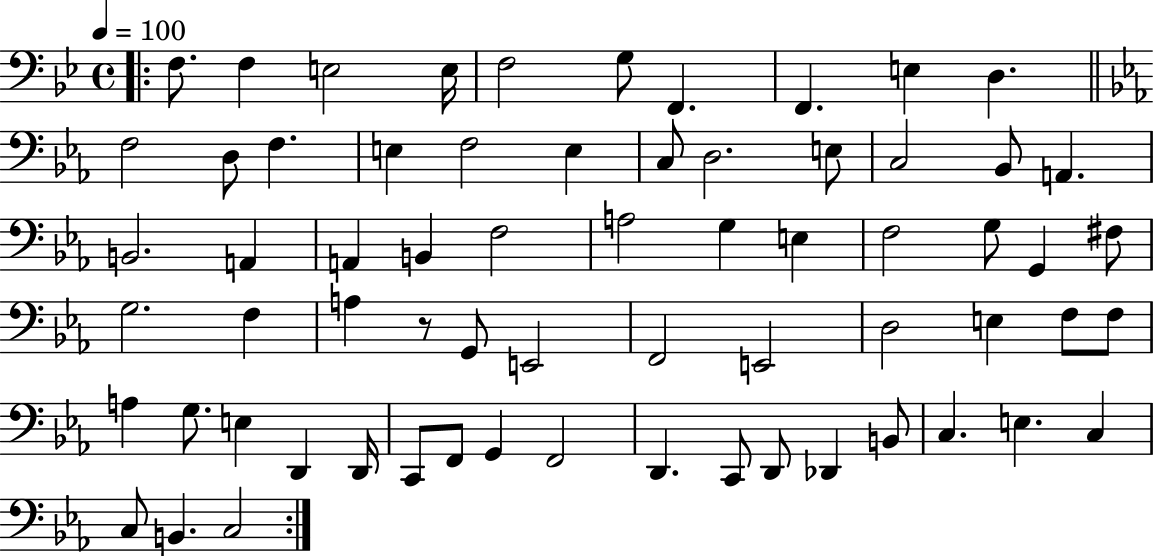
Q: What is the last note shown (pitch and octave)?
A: C3